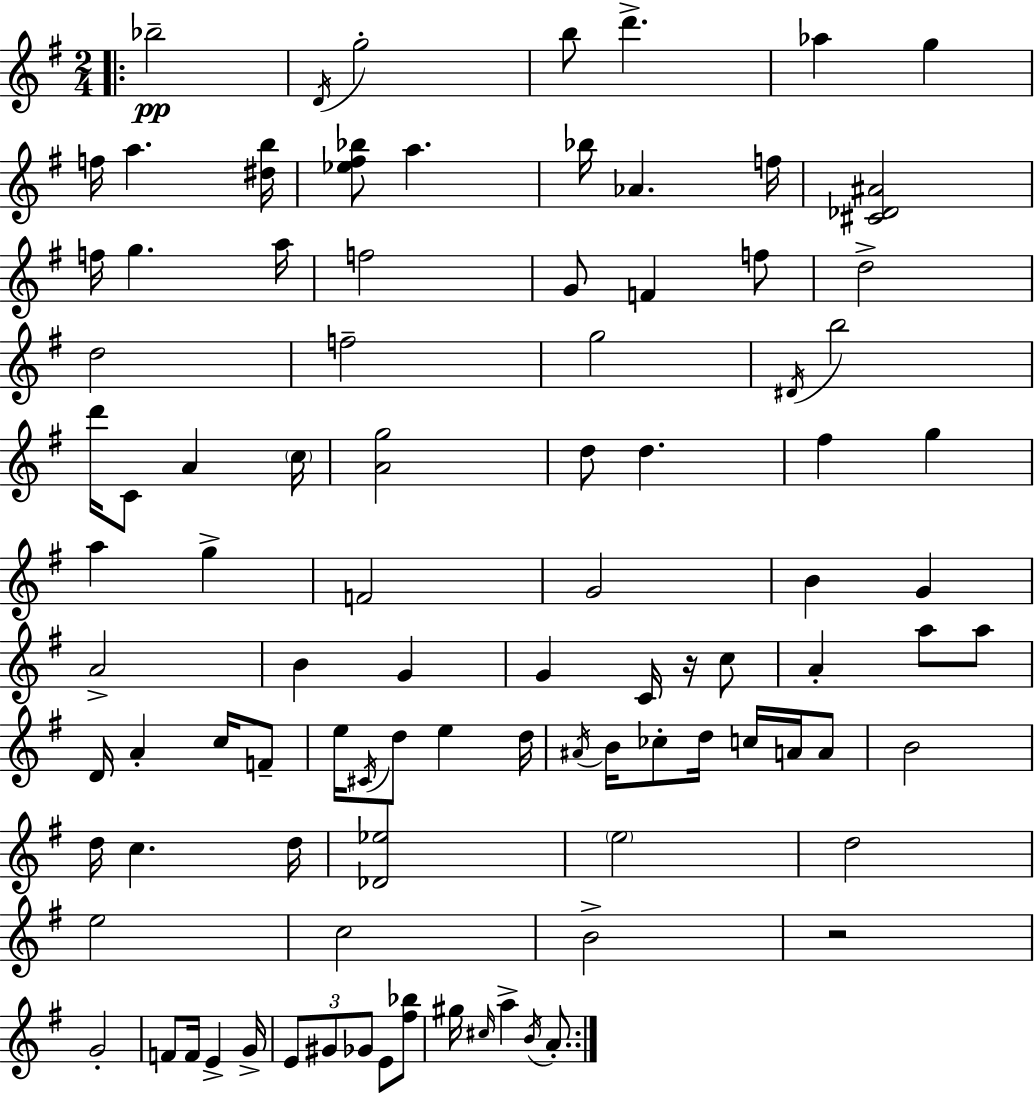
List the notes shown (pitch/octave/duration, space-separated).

Bb5/h {D4/s} G5/h B5/e D6/q. Ab5/q G5/q F5/s A5/q. [D#5,B5]/s [Eb5,F#5,Bb5]/e A5/q. Bb5/s Ab4/q. F5/s [C#4,Db4,A#4]/h F5/s G5/q. A5/s F5/h G4/e F4/q F5/e D5/h D5/h F5/h G5/h {D#4/s} B5/h D6/s C4/e A4/q C5/s [A4,G5]/h D5/e D5/q. F#5/q G5/q A5/q G5/q F4/h G4/h B4/q G4/q A4/h B4/q G4/q G4/q C4/s R/s C5/e A4/q A5/e A5/e D4/s A4/q C5/s F4/e E5/s {C#4/s} D5/e E5/q D5/s {A#4/s} B4/s Cb5/e D5/s C5/s A4/s A4/e B4/h D5/s C5/q. D5/s [Db4,Eb5]/h E5/h D5/h E5/h C5/h B4/h R/h G4/h F4/e F4/s E4/q G4/s 3(E4/e G#4/e Gb4/e) E4/e [F#5,Bb5]/e G#5/s {C#5/s} A5/q {B4/s} A4/e.